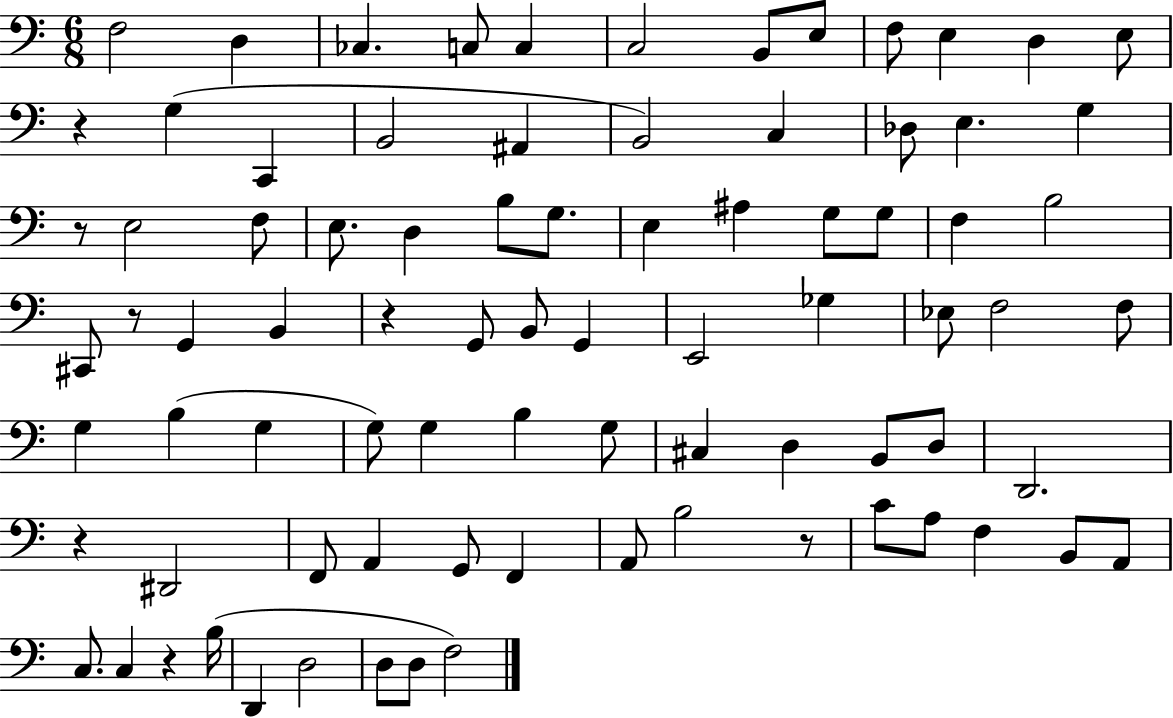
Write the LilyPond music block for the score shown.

{
  \clef bass
  \numericTimeSignature
  \time 6/8
  \key c \major
  f2 d4 | ces4. c8 c4 | c2 b,8 e8 | f8 e4 d4 e8 | \break r4 g4( c,4 | b,2 ais,4 | b,2) c4 | des8 e4. g4 | \break r8 e2 f8 | e8. d4 b8 g8. | e4 ais4 g8 g8 | f4 b2 | \break cis,8 r8 g,4 b,4 | r4 g,8 b,8 g,4 | e,2 ges4 | ees8 f2 f8 | \break g4 b4( g4 | g8) g4 b4 g8 | cis4 d4 b,8 d8 | d,2. | \break r4 dis,2 | f,8 a,4 g,8 f,4 | a,8 b2 r8 | c'8 a8 f4 b,8 a,8 | \break c8. c4 r4 b16( | d,4 d2 | d8 d8 f2) | \bar "|."
}